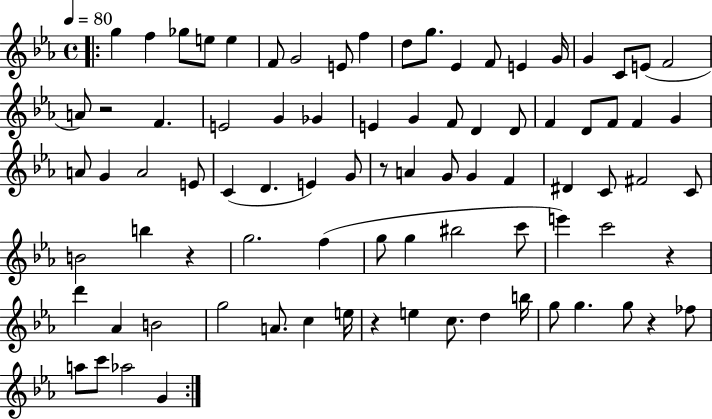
{
  \clef treble
  \time 4/4
  \defaultTimeSignature
  \key ees \major
  \tempo 4 = 80
  \repeat volta 2 { \bar ".|:" g''4 f''4 ges''8 e''8 e''4 | f'8 g'2 e'8 f''4 | d''8 g''8. ees'4 f'8 e'4 g'16 | g'4 c'8 e'8( f'2 | \break a'8) r2 f'4. | e'2 g'4 ges'4 | e'4 g'4 f'8 d'4 d'8 | f'4 d'8 f'8 f'4 g'4 | \break a'8 g'4 a'2 e'8 | c'4( d'4. e'4) g'8 | r8 a'4 g'8 g'4 f'4 | dis'4 c'8 fis'2 c'8 | \break b'2 b''4 r4 | g''2. f''4( | g''8 g''4 bis''2 c'''8 | e'''4) c'''2 r4 | \break d'''4 aes'4 b'2 | g''2 a'8. c''4 e''16 | r4 e''4 c''8. d''4 b''16 | g''8 g''4. g''8 r4 fes''8 | \break a''8 c'''8 aes''2 g'4 | }
}